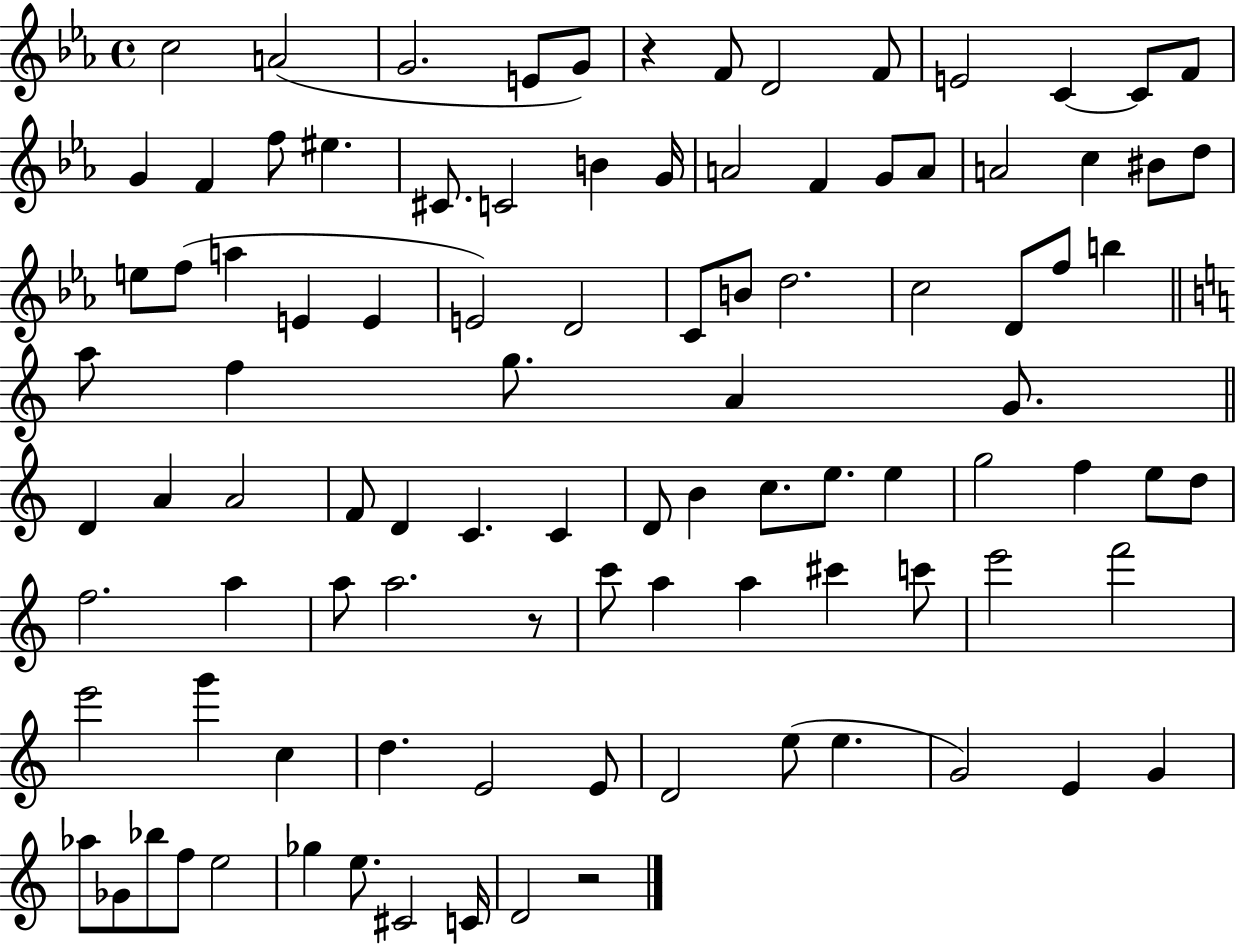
{
  \clef treble
  \time 4/4
  \defaultTimeSignature
  \key ees \major
  c''2 a'2( | g'2. e'8 g'8) | r4 f'8 d'2 f'8 | e'2 c'4~ c'8 f'8 | \break g'4 f'4 f''8 eis''4. | cis'8. c'2 b'4 g'16 | a'2 f'4 g'8 a'8 | a'2 c''4 bis'8 d''8 | \break e''8 f''8( a''4 e'4 e'4 | e'2) d'2 | c'8 b'8 d''2. | c''2 d'8 f''8 b''4 | \break \bar "||" \break \key c \major a''8 f''4 g''8. a'4 g'8. | \bar "||" \break \key c \major d'4 a'4 a'2 | f'8 d'4 c'4. c'4 | d'8 b'4 c''8. e''8. e''4 | g''2 f''4 e''8 d''8 | \break f''2. a''4 | a''8 a''2. r8 | c'''8 a''4 a''4 cis'''4 c'''8 | e'''2 f'''2 | \break e'''2 g'''4 c''4 | d''4. e'2 e'8 | d'2 e''8( e''4. | g'2) e'4 g'4 | \break aes''8 ges'8 bes''8 f''8 e''2 | ges''4 e''8. cis'2 c'16 | d'2 r2 | \bar "|."
}